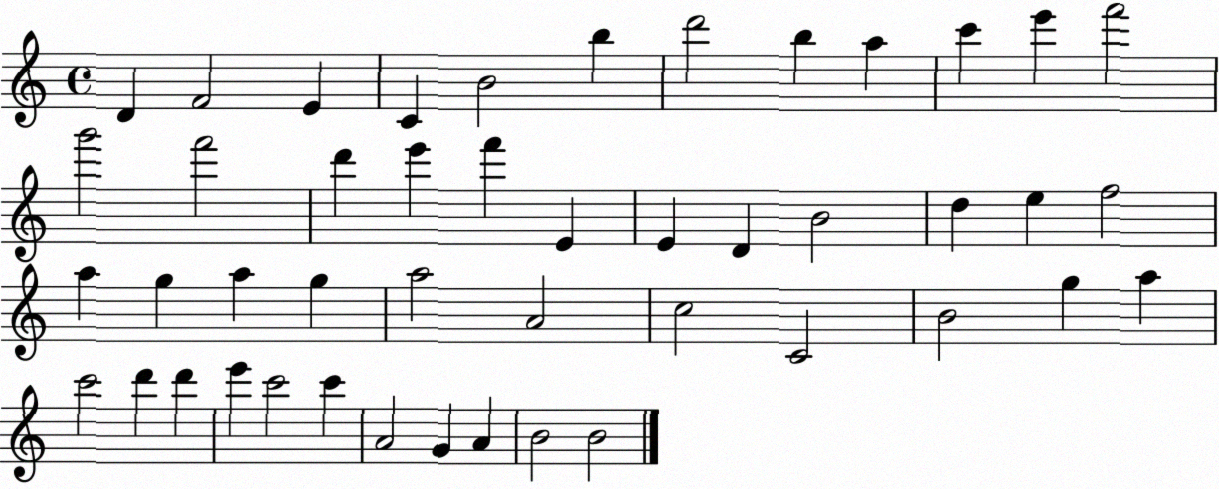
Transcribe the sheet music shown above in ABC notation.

X:1
T:
M:C
L:1/8
K:C
D2 F4 E2 | C2 B4 b2 | d'4 b2 a2 | c'2 e'2 f'4 |
g'4 f'4 | d'2 e'2 f'2 E2 | E2 D2 B4 | d2 e2 f4 |
a2 g2 a2 g2 | a4 A4 | c4 C4 | B4 g2 a2 |
c'4 d'2 d'2 | e'2 c'4 c'2 | A4 G2 A2 | B4 B4 |]